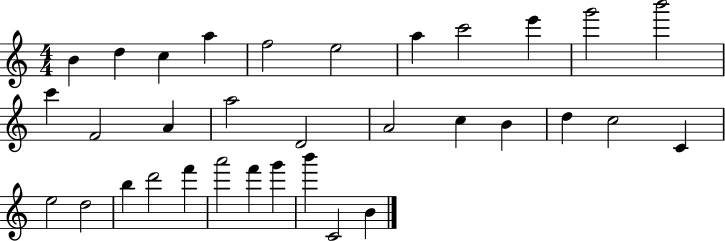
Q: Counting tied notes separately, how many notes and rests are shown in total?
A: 33